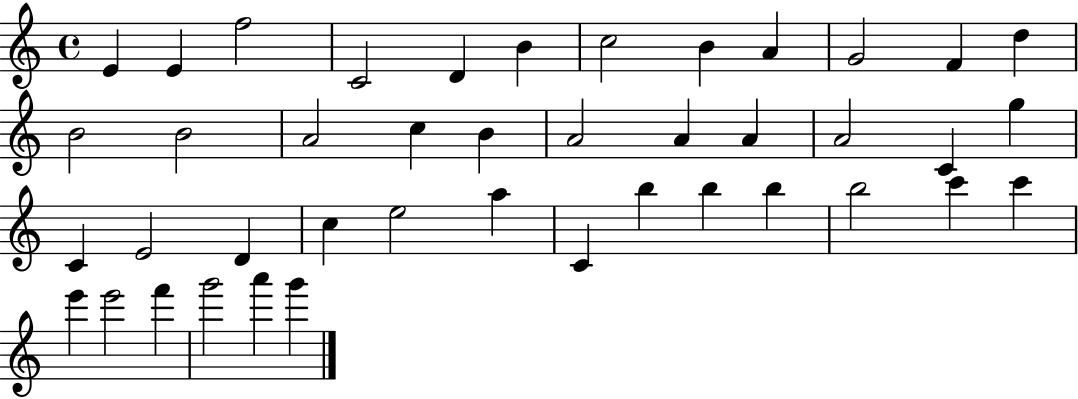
{
  \clef treble
  \time 4/4
  \defaultTimeSignature
  \key c \major
  e'4 e'4 f''2 | c'2 d'4 b'4 | c''2 b'4 a'4 | g'2 f'4 d''4 | \break b'2 b'2 | a'2 c''4 b'4 | a'2 a'4 a'4 | a'2 c'4 g''4 | \break c'4 e'2 d'4 | c''4 e''2 a''4 | c'4 b''4 b''4 b''4 | b''2 c'''4 c'''4 | \break e'''4 e'''2 f'''4 | g'''2 a'''4 g'''4 | \bar "|."
}